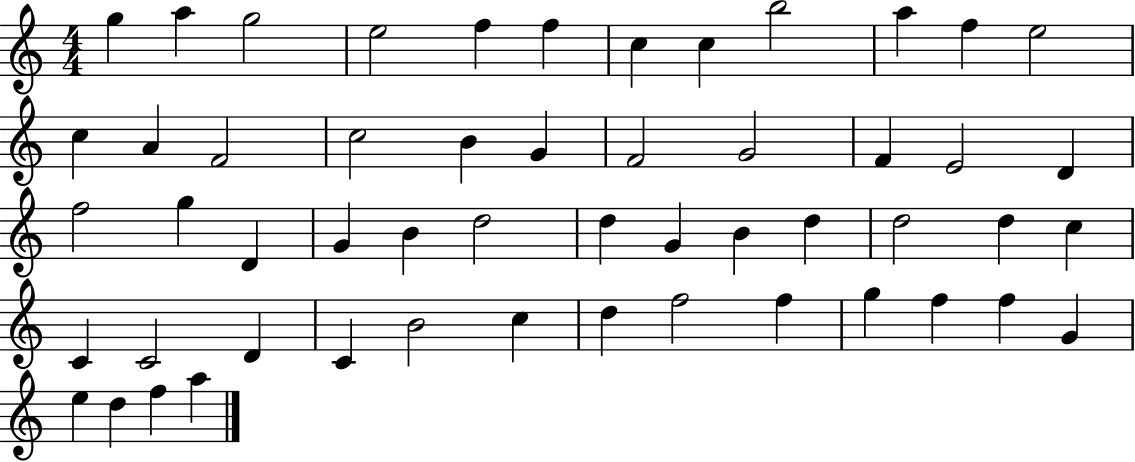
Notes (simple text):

G5/q A5/q G5/h E5/h F5/q F5/q C5/q C5/q B5/h A5/q F5/q E5/h C5/q A4/q F4/h C5/h B4/q G4/q F4/h G4/h F4/q E4/h D4/q F5/h G5/q D4/q G4/q B4/q D5/h D5/q G4/q B4/q D5/q D5/h D5/q C5/q C4/q C4/h D4/q C4/q B4/h C5/q D5/q F5/h F5/q G5/q F5/q F5/q G4/q E5/q D5/q F5/q A5/q